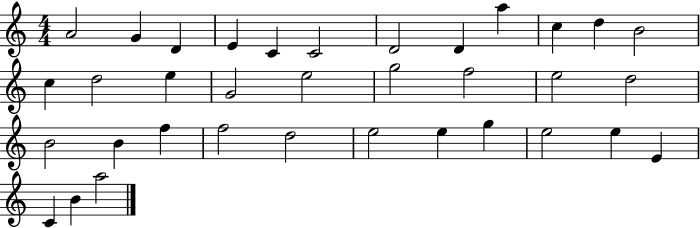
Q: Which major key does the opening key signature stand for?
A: C major